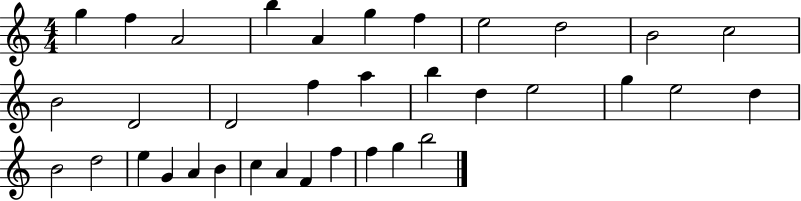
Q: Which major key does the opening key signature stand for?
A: C major